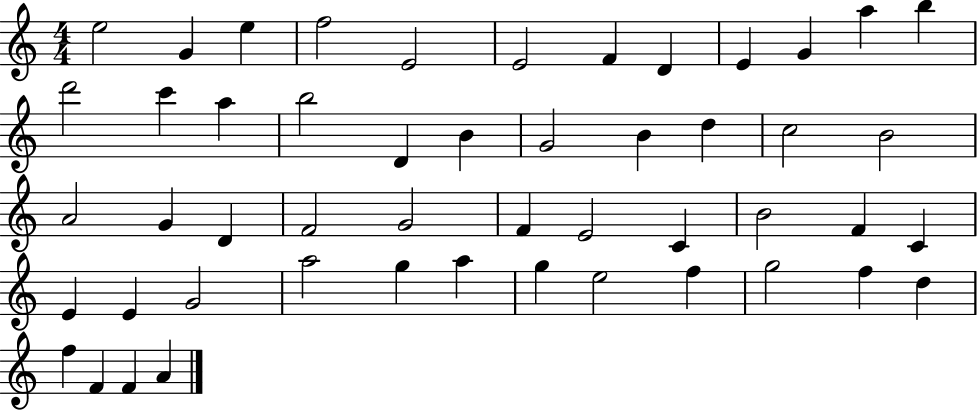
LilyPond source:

{
  \clef treble
  \numericTimeSignature
  \time 4/4
  \key c \major
  e''2 g'4 e''4 | f''2 e'2 | e'2 f'4 d'4 | e'4 g'4 a''4 b''4 | \break d'''2 c'''4 a''4 | b''2 d'4 b'4 | g'2 b'4 d''4 | c''2 b'2 | \break a'2 g'4 d'4 | f'2 g'2 | f'4 e'2 c'4 | b'2 f'4 c'4 | \break e'4 e'4 g'2 | a''2 g''4 a''4 | g''4 e''2 f''4 | g''2 f''4 d''4 | \break f''4 f'4 f'4 a'4 | \bar "|."
}